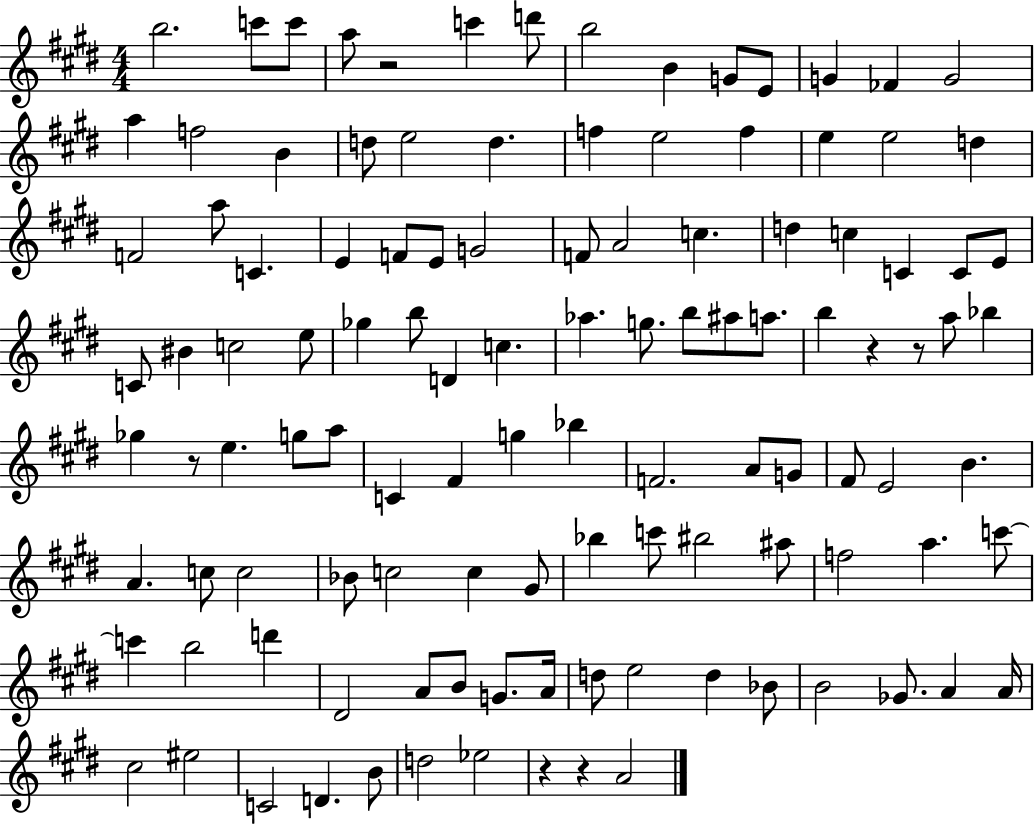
B5/h. C6/e C6/e A5/e R/h C6/q D6/e B5/h B4/q G4/e E4/e G4/q Fb4/q G4/h A5/q F5/h B4/q D5/e E5/h D5/q. F5/q E5/h F5/q E5/q E5/h D5/q F4/h A5/e C4/q. E4/q F4/e E4/e G4/h F4/e A4/h C5/q. D5/q C5/q C4/q C4/e E4/e C4/e B#4/q C5/h E5/e Gb5/q B5/e D4/q C5/q. Ab5/q. G5/e. B5/e A#5/e A5/e. B5/q R/q R/e A5/e Bb5/q Gb5/q R/e E5/q. G5/e A5/e C4/q F#4/q G5/q Bb5/q F4/h. A4/e G4/e F#4/e E4/h B4/q. A4/q. C5/e C5/h Bb4/e C5/h C5/q G#4/e Bb5/q C6/e B#5/h A#5/e F5/h A5/q. C6/e C6/q B5/h D6/q D#4/h A4/e B4/e G4/e. A4/s D5/e E5/h D5/q Bb4/e B4/h Gb4/e. A4/q A4/s C#5/h E#5/h C4/h D4/q. B4/e D5/h Eb5/h R/q R/q A4/h